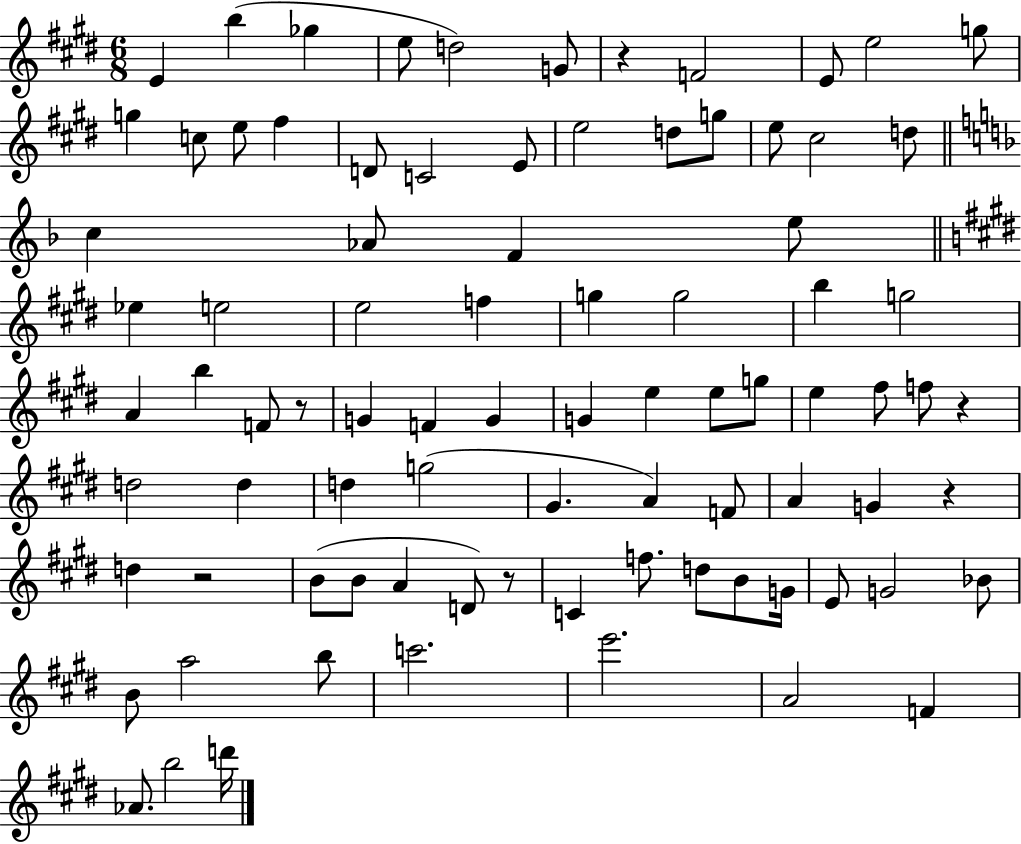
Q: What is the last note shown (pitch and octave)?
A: D6